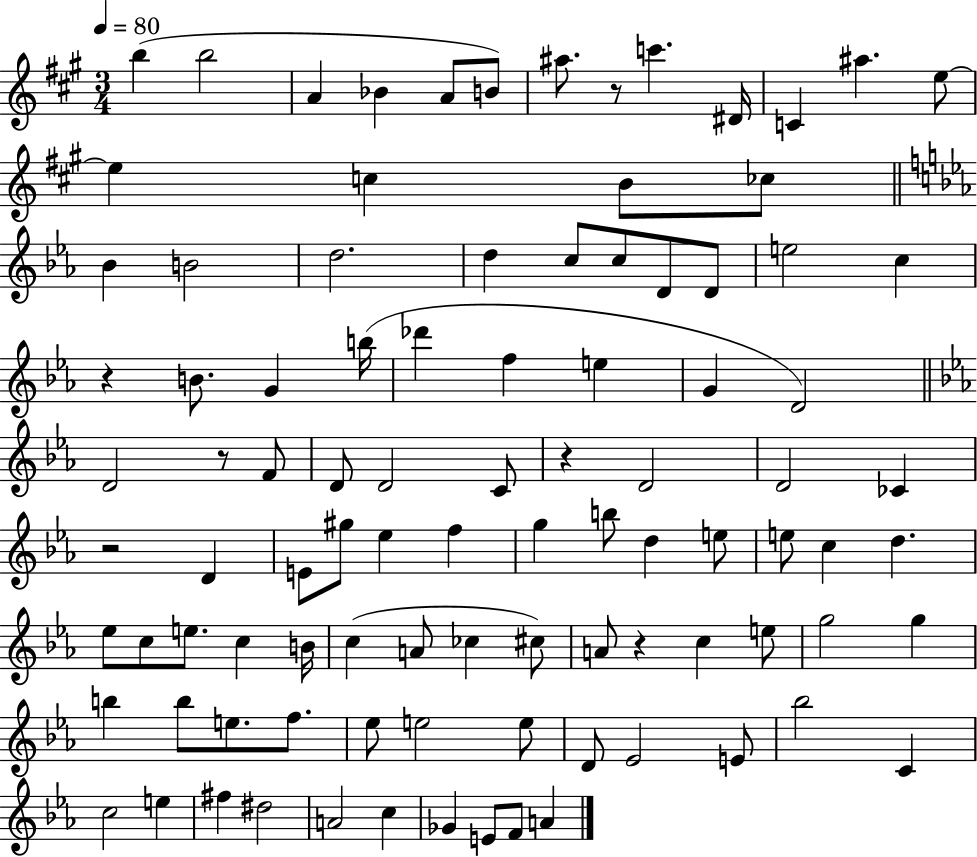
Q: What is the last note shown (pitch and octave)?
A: A4